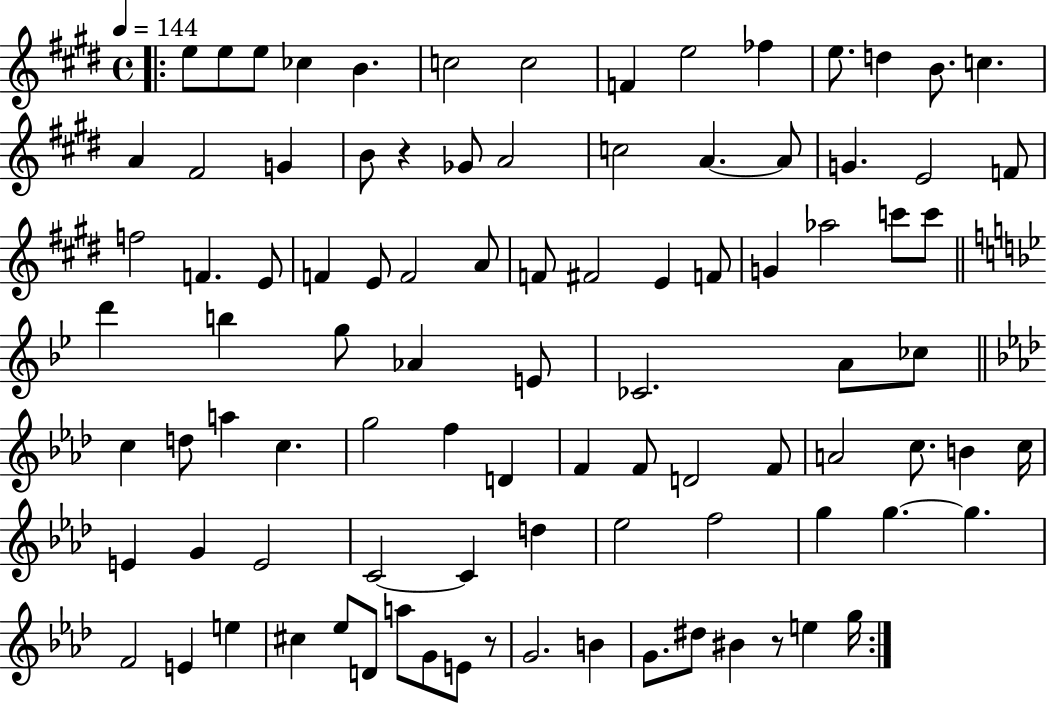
{
  \clef treble
  \time 4/4
  \defaultTimeSignature
  \key e \major
  \tempo 4 = 144
  \repeat volta 2 { \bar ".|:" e''8 e''8 e''8 ces''4 b'4. | c''2 c''2 | f'4 e''2 fes''4 | e''8. d''4 b'8. c''4. | \break a'4 fis'2 g'4 | b'8 r4 ges'8 a'2 | c''2 a'4.~ a'8 | g'4. e'2 f'8 | \break f''2 f'4. e'8 | f'4 e'8 f'2 a'8 | f'8 fis'2 e'4 f'8 | g'4 aes''2 c'''8 c'''8 | \break \bar "||" \break \key bes \major d'''4 b''4 g''8 aes'4 e'8 | ces'2. a'8 ces''8 | \bar "||" \break \key aes \major c''4 d''8 a''4 c''4. | g''2 f''4 d'4 | f'4 f'8 d'2 f'8 | a'2 c''8. b'4 c''16 | \break e'4 g'4 e'2 | c'2~ c'4 d''4 | ees''2 f''2 | g''4 g''4.~ g''4. | \break f'2 e'4 e''4 | cis''4 ees''8 d'8 a''8 g'8 e'8 r8 | g'2. b'4 | g'8. dis''8 bis'4 r8 e''4 g''16 | \break }
}